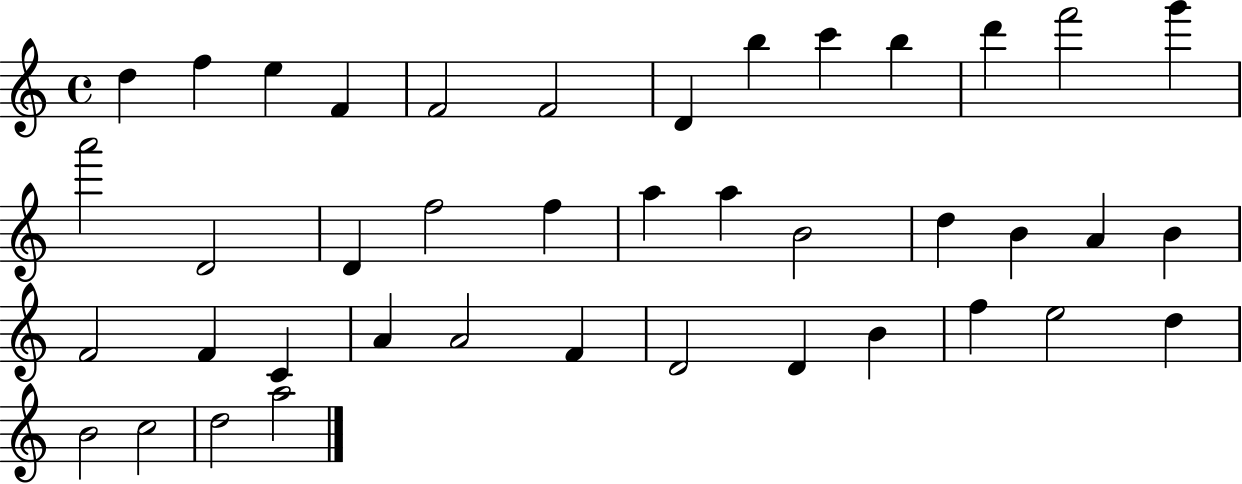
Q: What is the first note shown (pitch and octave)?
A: D5